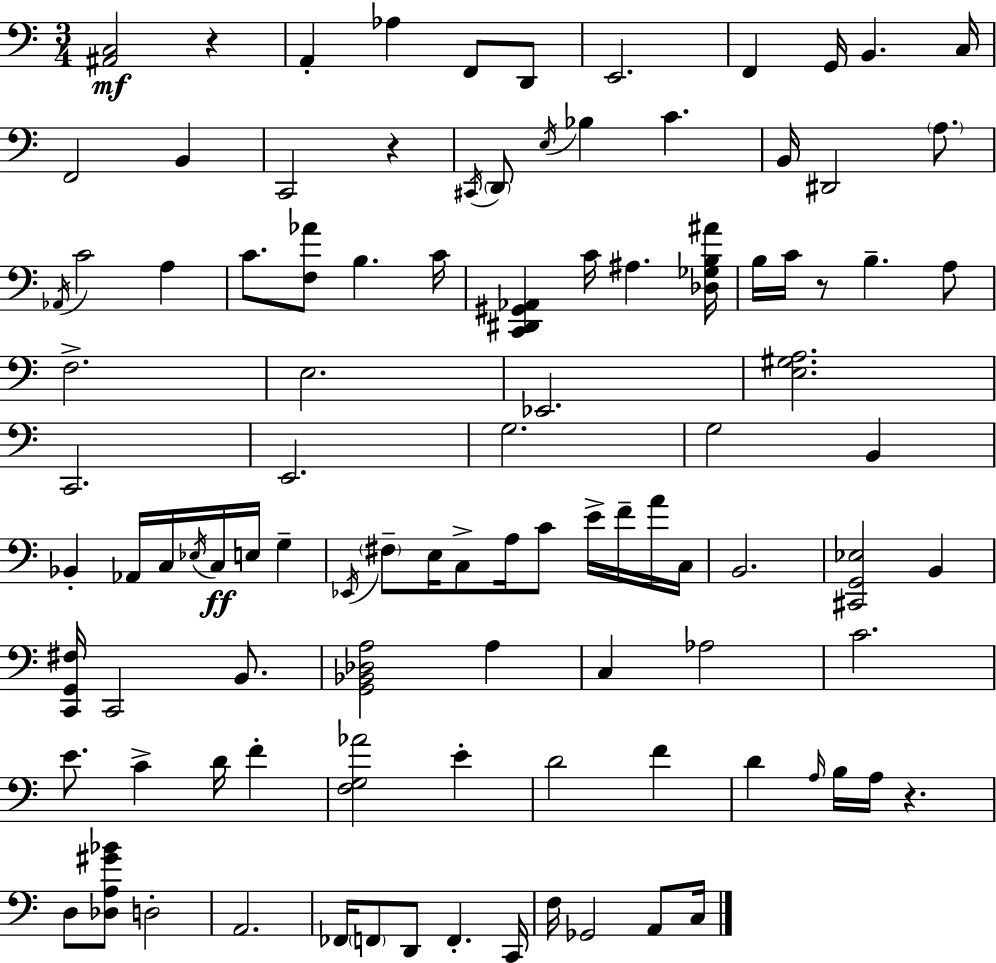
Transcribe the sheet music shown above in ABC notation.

X:1
T:
M:3/4
L:1/8
K:Am clef=bass
!mf![^A,,C,]4 z2 | .A,,2 _A,2 F,, D,, | E,,6 | F,,2 G,,/2 B,,3 C,/2 |
F,,4 B,,2 | C,,4 z2 | {/^C,,/2} D,, {/E,/2} _B,2 =C3 | B,,/2 ^D,,4 A,3/2 |
{/_A,,/2} C4 =A,2 | C3/2 [F,_A] B,3 C/2 | [C,,^D,,^G,,_A,,]2 C/2 ^A,3 [_D,_G,B,^A]/2 | B,/2 C/2 z !tenuto!B,3 A, |
!accent!F,6 | E,6 | _E,,6 | [E,^G,A,]6 |
C,,6 | E,,6 | G,6 | G,4 B,,2 |
._B,,2 _A,,/2 C,/2 {/_E,/2} !ff!C,/2 =E,/2 !tenuto!G,2 | {/_E,,/2} !tenuto!^F, =E,/2 !accent!C, A,/2 C !accent!=E/2 !tenuto!=F/2 A/2 C,/2 | B,,6 | [^C,,G,,_E,]4 B,,2 |
[C,,G,,^F,]/2 C,,4 B,,3/2 | [G,,_B,,_D,A,]4 A,2 | C,2 _A,4 | C6 |
E3/2 !accent!C2 D/2 .F2 | [F,G,_A]4 .E2 | D4 F2 | D2 {A,/2} B,/2 A,/2 z3 |
D, [_D,A,^G_B] .=D,4 | A,,6 | _F,,/2 =F,, D,, .=F,,3 C,,/2 | F,/2 _G,,4 A,, C,/2 |]